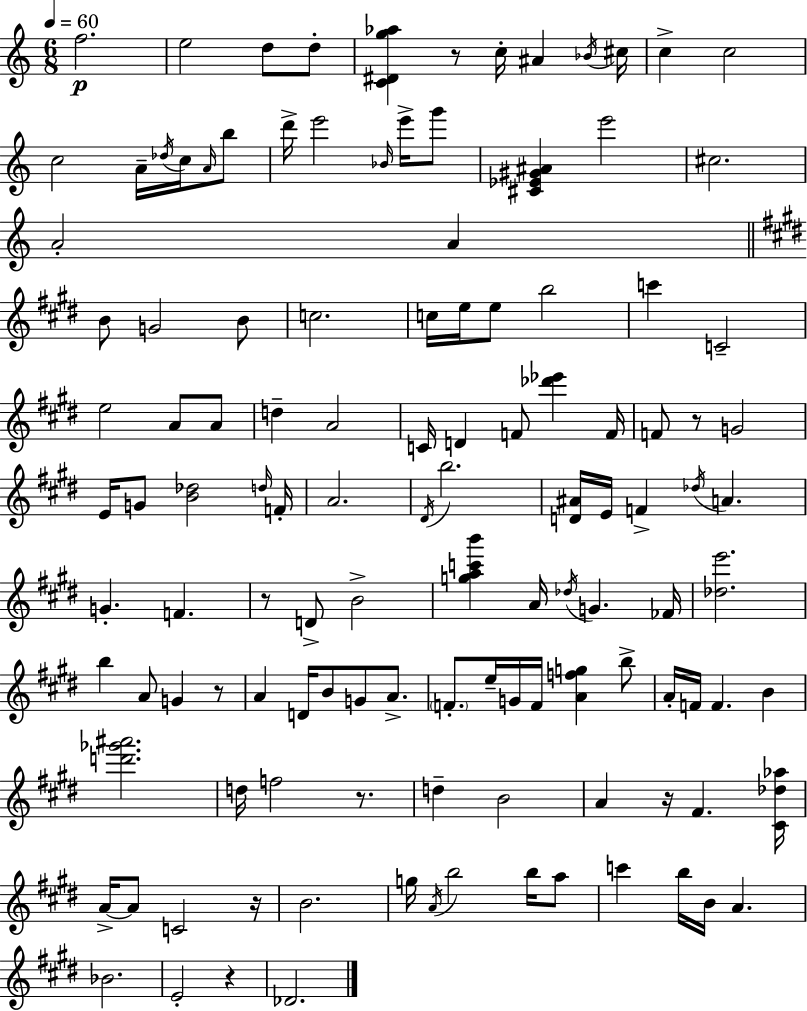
F5/h. E5/h D5/e D5/e [C4,D#4,G5,Ab5]/q R/e C5/s A#4/q {Bb4/s} C#5/s C5/q C5/h C5/h A4/s {Db5/s} C5/s {A4/s} B5/e D6/s E6/h {Bb4/s} E6/s G6/e [C#4,Eb4,G#4,A#4]/q E6/h C#5/h. A4/h A4/q B4/e G4/h B4/e C5/h. C5/s E5/s E5/e B5/h C6/q C4/h E5/h A4/e A4/e D5/q A4/h C4/s D4/q F4/e [Db6,Eb6]/q F4/s F4/e R/e G4/h E4/s G4/e [B4,Db5]/h {D5/s} F4/s A4/h. {D#4/s} B5/h. [D4,A#4]/s E4/s F4/q {Db5/s} A4/q. G4/q. F4/q. R/e D4/e B4/h [G5,A5,C6,B6]/q A4/s {Db5/s} G4/q. Fb4/s [Db5,E6]/h. B5/q A4/e G4/q R/e A4/q D4/s B4/e G4/e A4/e. F4/e. E5/s G4/s F4/s [A4,F5,G5]/q B5/e A4/s F4/s F4/q. B4/q [D6,Gb6,A#6]/h. D5/s F5/h R/e. D5/q B4/h A4/q R/s F#4/q. [C#4,Db5,Ab5]/s A4/s A4/e C4/h R/s B4/h. G5/s {A4/s} B5/h B5/s A5/e C6/q B5/s B4/s A4/q. Bb4/h. E4/h R/q Db4/h.